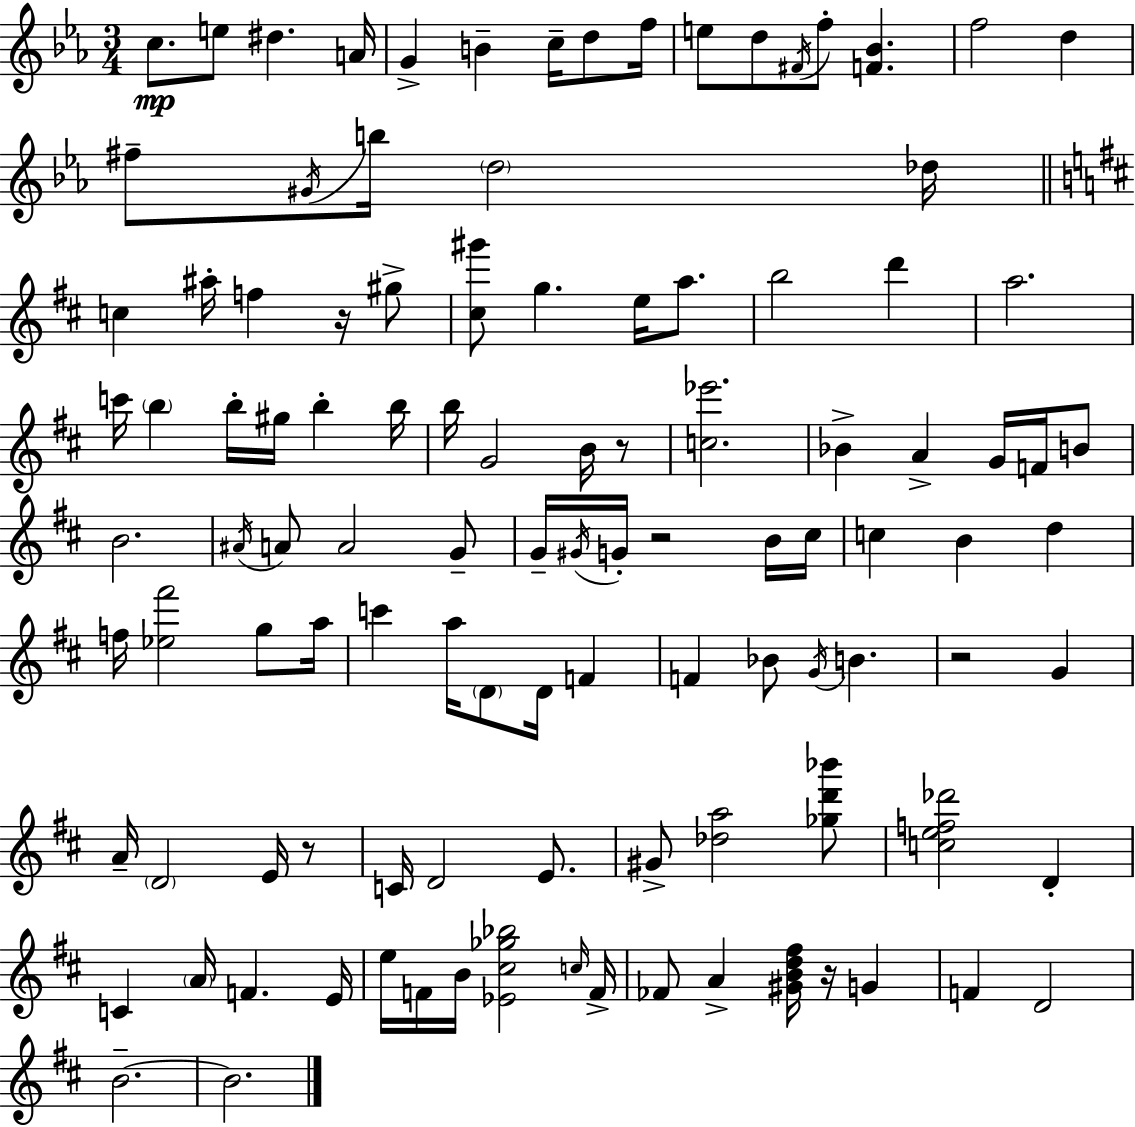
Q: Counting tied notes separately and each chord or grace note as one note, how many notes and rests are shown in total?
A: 109